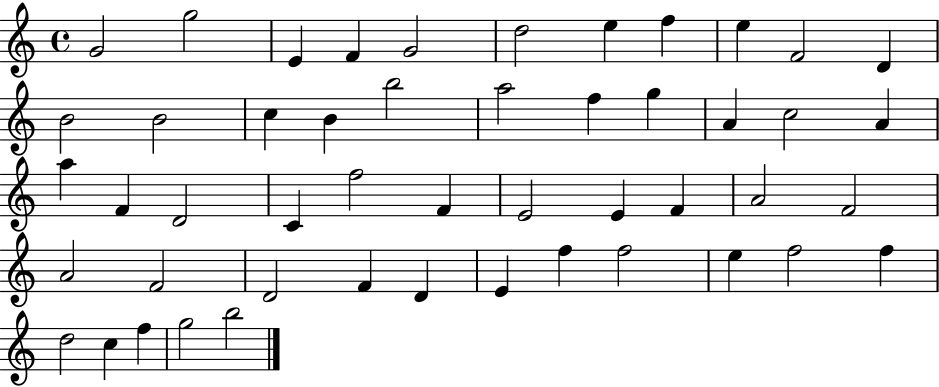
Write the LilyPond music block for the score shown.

{
  \clef treble
  \time 4/4
  \defaultTimeSignature
  \key c \major
  g'2 g''2 | e'4 f'4 g'2 | d''2 e''4 f''4 | e''4 f'2 d'4 | \break b'2 b'2 | c''4 b'4 b''2 | a''2 f''4 g''4 | a'4 c''2 a'4 | \break a''4 f'4 d'2 | c'4 f''2 f'4 | e'2 e'4 f'4 | a'2 f'2 | \break a'2 f'2 | d'2 f'4 d'4 | e'4 f''4 f''2 | e''4 f''2 f''4 | \break d''2 c''4 f''4 | g''2 b''2 | \bar "|."
}